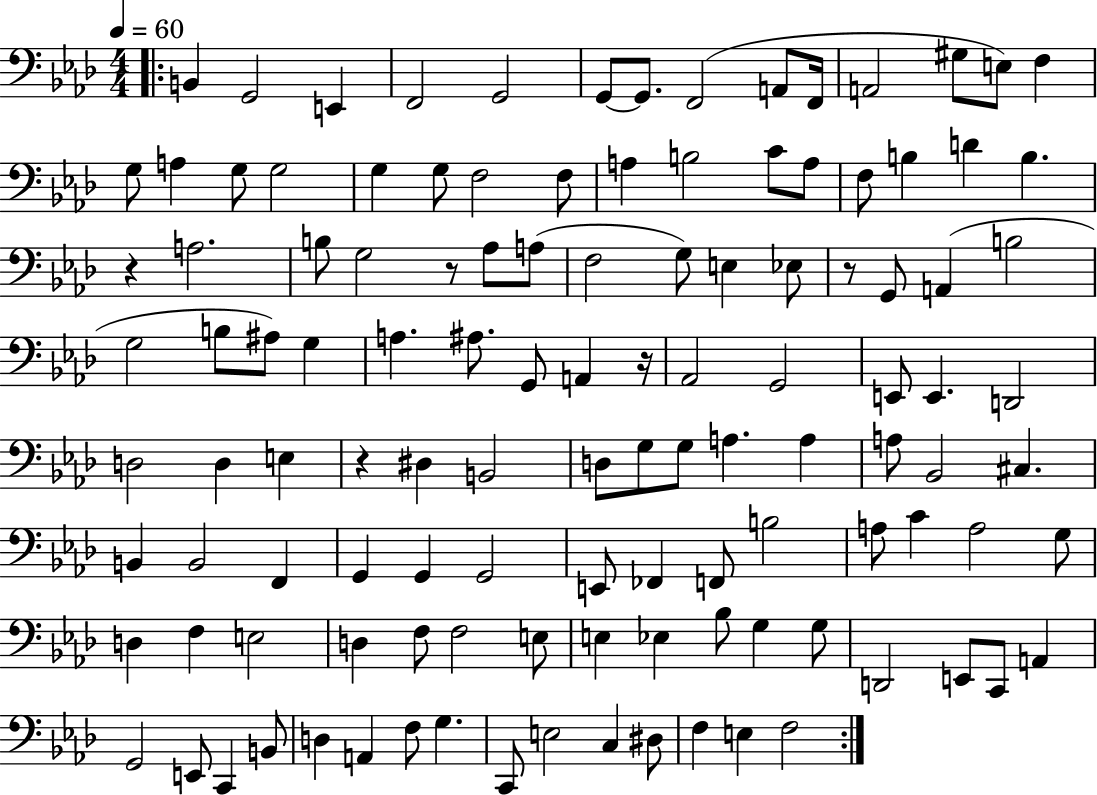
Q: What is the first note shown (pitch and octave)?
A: B2